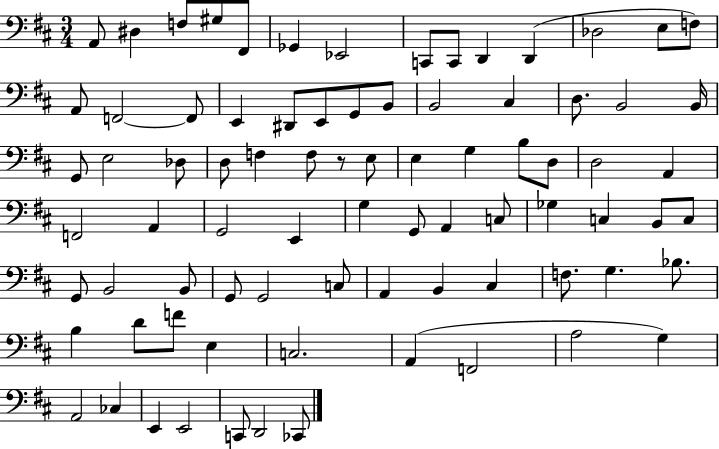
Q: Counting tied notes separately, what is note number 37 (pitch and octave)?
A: B3